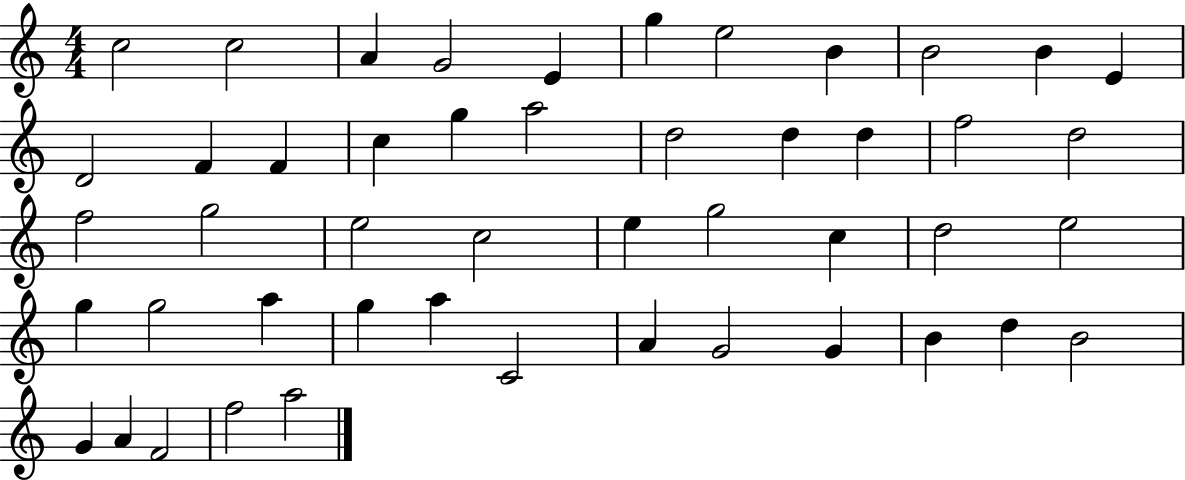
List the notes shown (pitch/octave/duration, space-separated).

C5/h C5/h A4/q G4/h E4/q G5/q E5/h B4/q B4/h B4/q E4/q D4/h F4/q F4/q C5/q G5/q A5/h D5/h D5/q D5/q F5/h D5/h F5/h G5/h E5/h C5/h E5/q G5/h C5/q D5/h E5/h G5/q G5/h A5/q G5/q A5/q C4/h A4/q G4/h G4/q B4/q D5/q B4/h G4/q A4/q F4/h F5/h A5/h